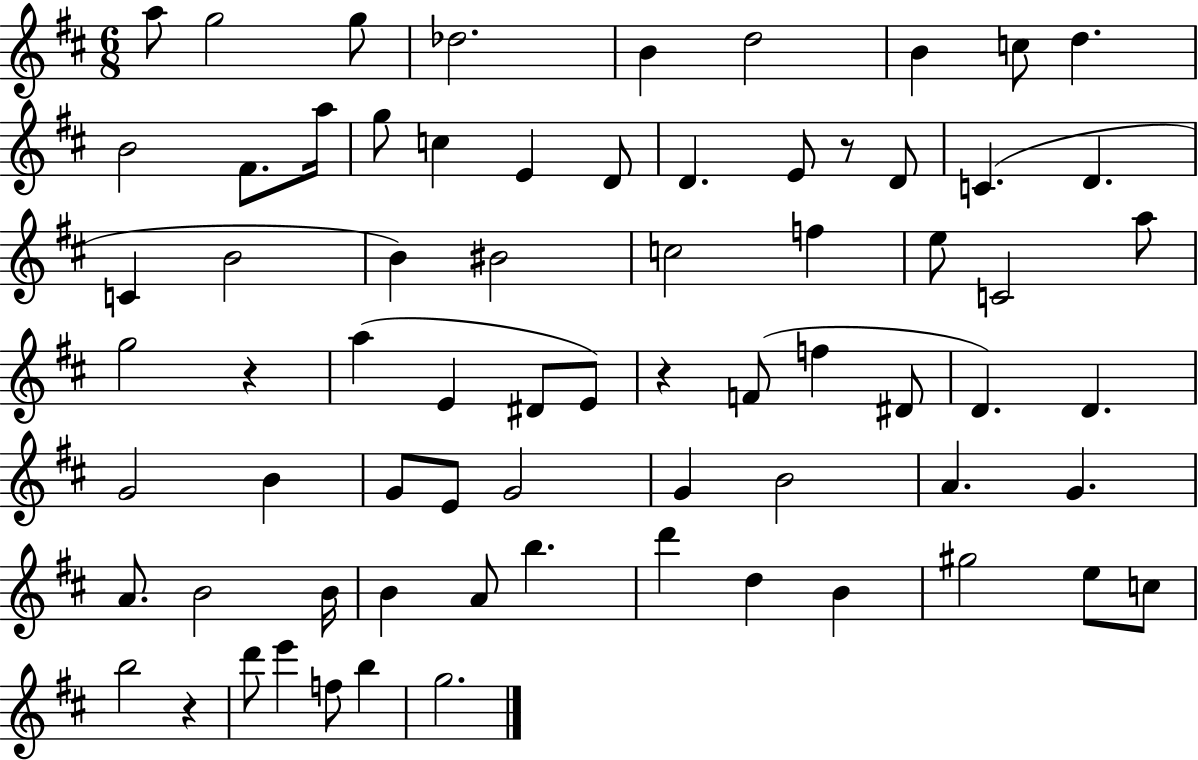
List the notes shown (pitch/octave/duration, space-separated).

A5/e G5/h G5/e Db5/h. B4/q D5/h B4/q C5/e D5/q. B4/h F#4/e. A5/s G5/e C5/q E4/q D4/e D4/q. E4/e R/e D4/e C4/q. D4/q. C4/q B4/h B4/q B#4/h C5/h F5/q E5/e C4/h A5/e G5/h R/q A5/q E4/q D#4/e E4/e R/q F4/e F5/q D#4/e D4/q. D4/q. G4/h B4/q G4/e E4/e G4/h G4/q B4/h A4/q. G4/q. A4/e. B4/h B4/s B4/q A4/e B5/q. D6/q D5/q B4/q G#5/h E5/e C5/e B5/h R/q D6/e E6/q F5/e B5/q G5/h.